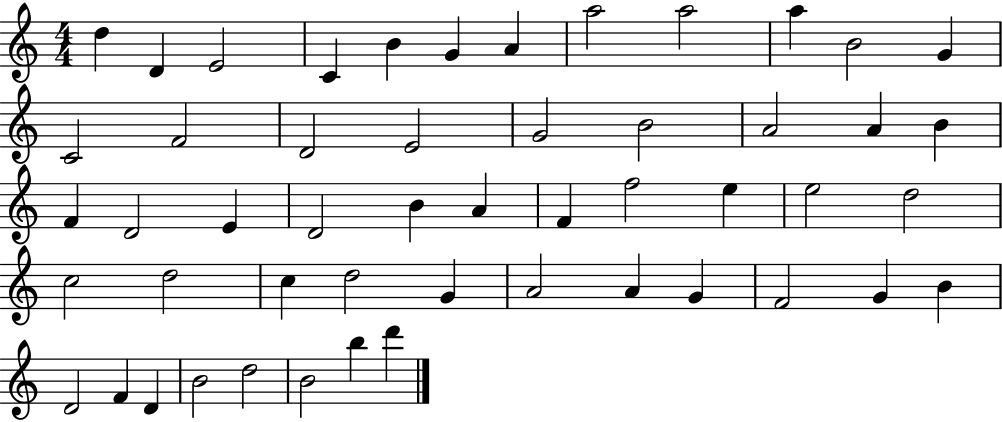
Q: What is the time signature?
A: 4/4